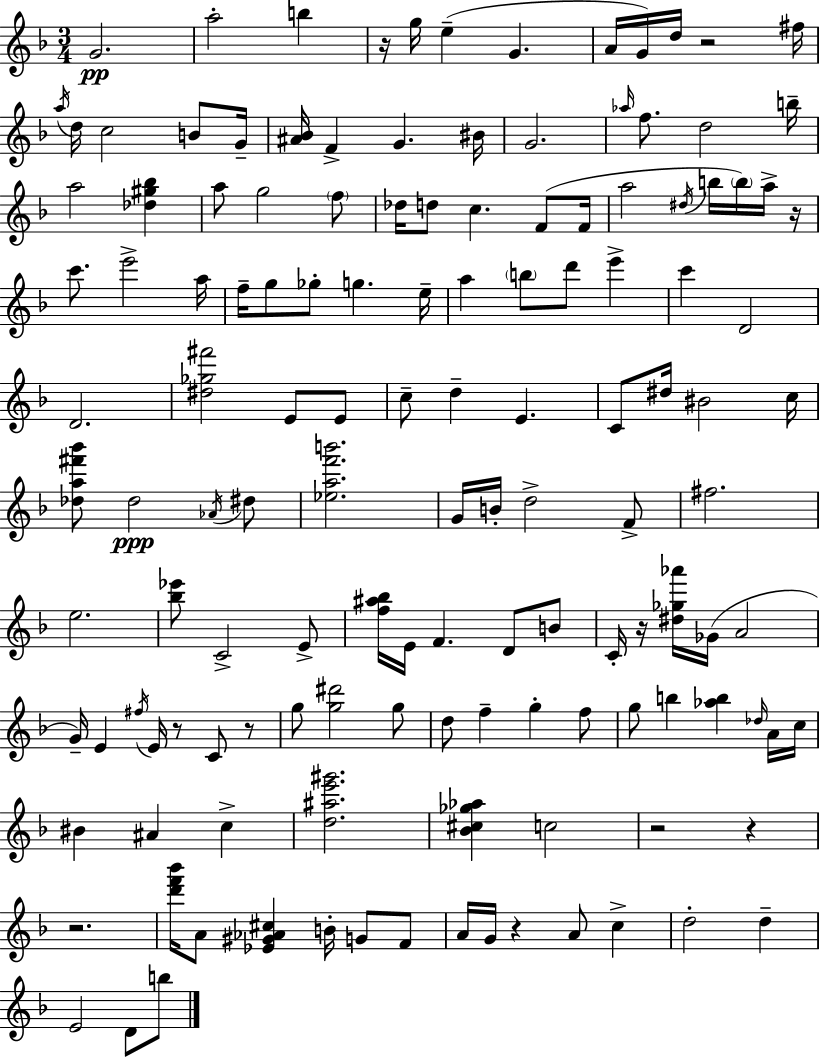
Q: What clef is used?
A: treble